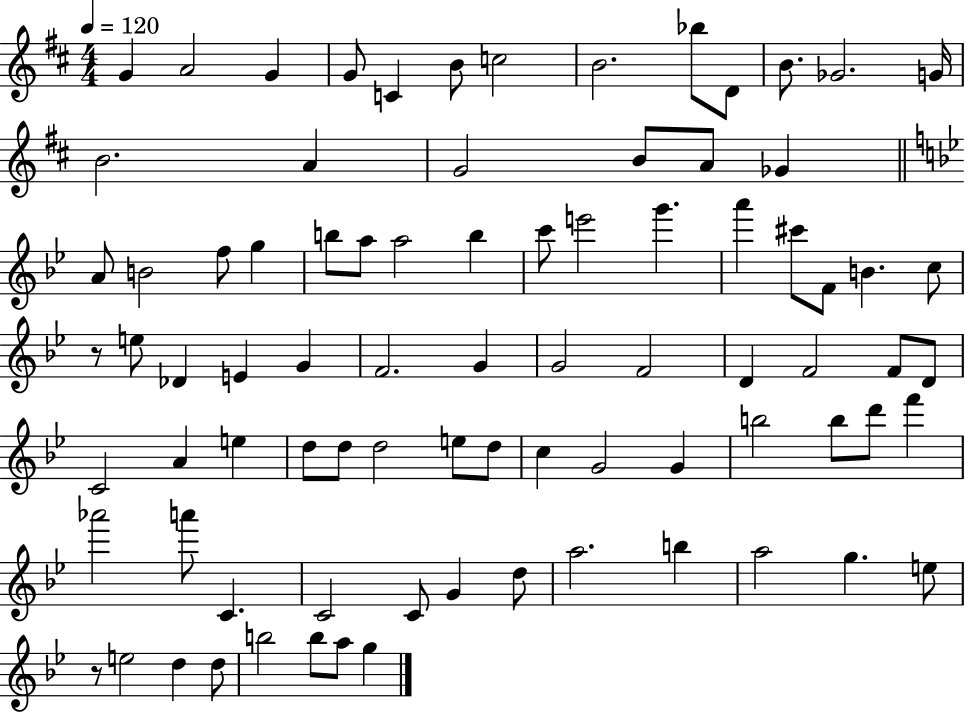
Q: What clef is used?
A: treble